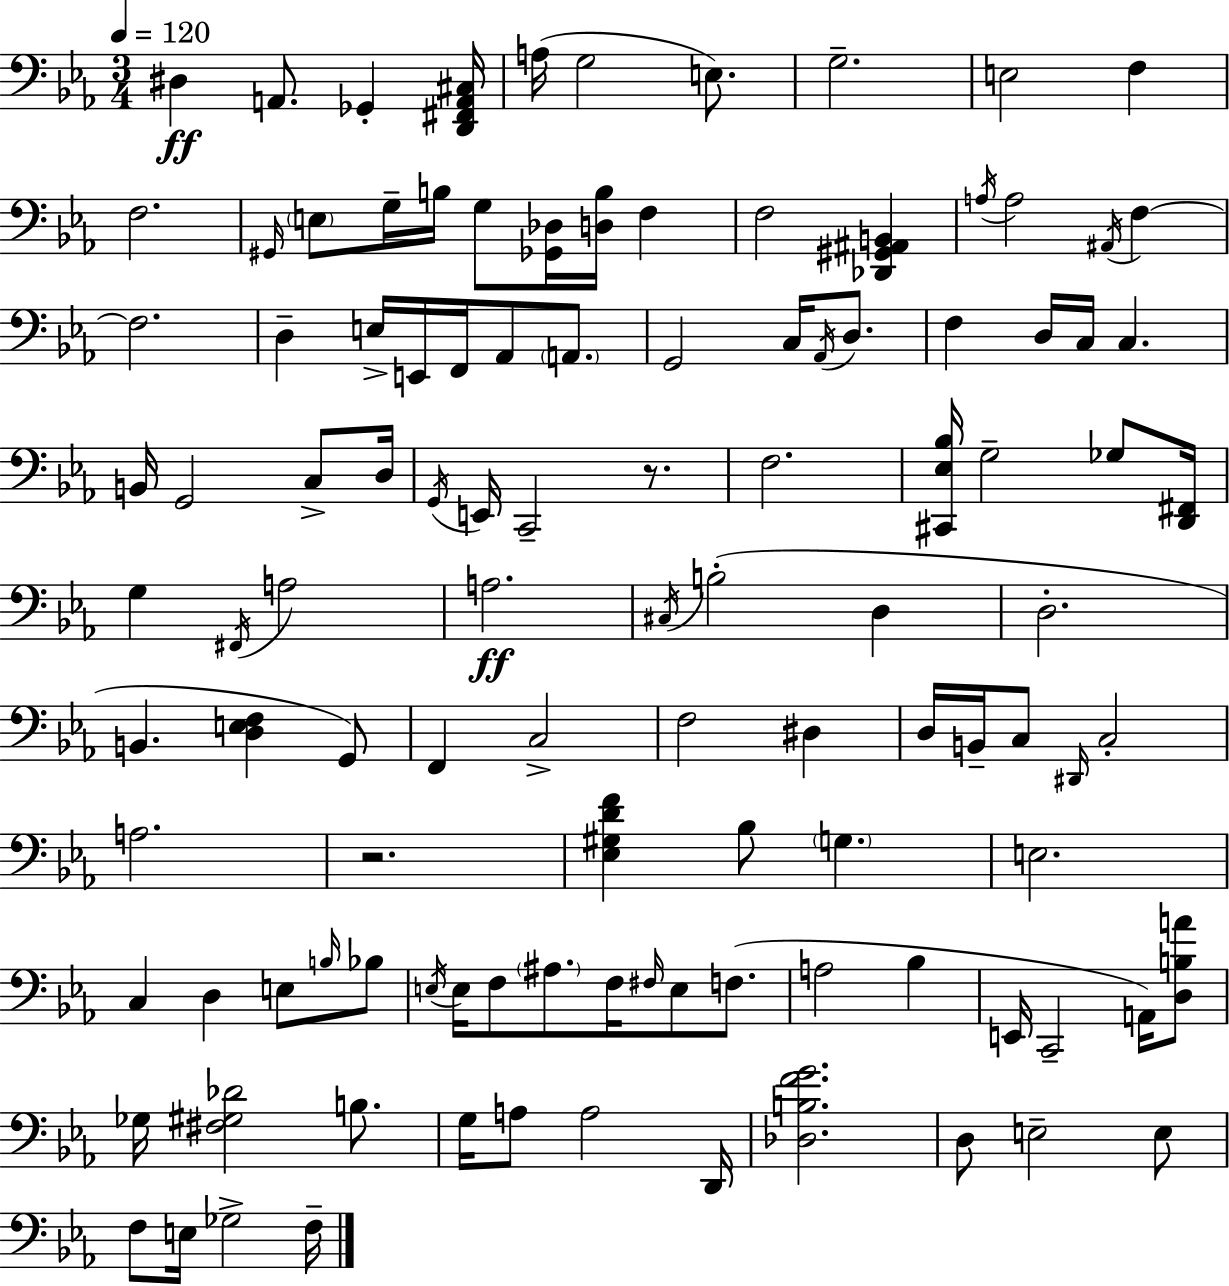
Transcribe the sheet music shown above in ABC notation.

X:1
T:
M:3/4
L:1/8
Q:1/4=120
K:Eb clef=bass
!ff!^D,2 =A,,3/2 ._G,,2 [=D,,^F,,=A,,^C,]/2 | (=A,/2 G,4 =E,3/2) | !tenuto!G,6 | =E,4 F,2 |
F,6 | {^G,,/2} =E, !tenuto!=G,/2 =B,/2 =G, [_G,,_D,]/2 [=D,=B,]/2 F,2 | F,4 [_D,,^G,,^A,,=B,,]2 | {/=A,/2} =A,4 {/^A,,/2} F,2- |
F,6 | !tenuto!D,2 !accent!=E,/2 =E,,/2 F,,/2 A,, =A,,3/2 | G,,4 C,/2 {/A,,/2} D,3/2 | F,2 D,/2 C,/2 C,3 |
=B,,/2 G,,4 !accent!C, D,/2 | {/G,,/2} =E,,/2 !tenuto!C,,4 z3/2 | F,6 | [^C,,E,B,]/2 !tenuto!G,4 _G, [D,,^F,,]/2 |
G,2 {/^F,,/2} =A,4 | !ff!=A,6 | {/^C,/2} (.=B,4 D,2 | .D,6 |
=B,,3 [D,=E,F,]2 G,,) | F,,2 !accent!C,4 | F,4 ^D,2 | D,/2 !tenuto!=B,,/2 C, {^D,,/2} .C,4 |
=A,6 | z6 | [E,^G,DF]2 B, =G,3 | =E,6 |
C,2 D,2 =E, {=B,/2} _B, | {/=E,/2} =E,/2 F, ^A,3/2 F,/2 {^F,/2} =E, (=F,3/2 | =A,4 B,2 | =E,,/2 !tenuto!C,,4 =A,,/2) [D,=B,=A] |
_G,/2 [^F,^G,_D]4 =B,3/2 | G,/2 =A, =A,4 D,,/2 | [_D,=B,FG]6 | D, !tenuto!=E,4 =E, |
F, =E,/2 !accent!_G,4 !tenuto!F,/2 |]